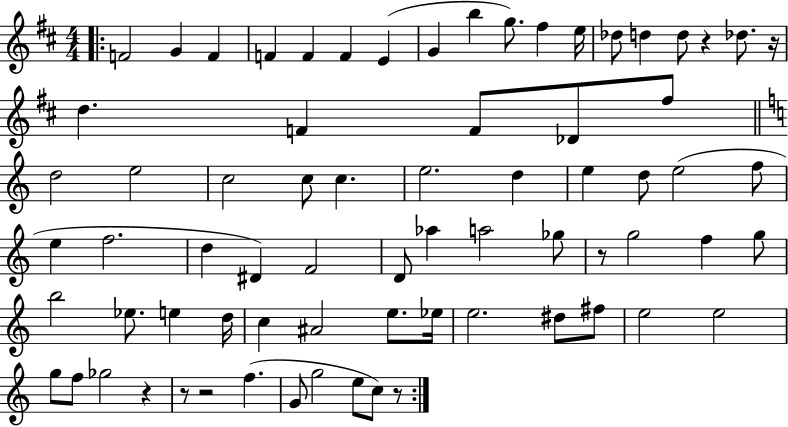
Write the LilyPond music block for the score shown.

{
  \clef treble
  \numericTimeSignature
  \time 4/4
  \key d \major
  \repeat volta 2 { \bar ".|:" f'2 g'4 f'4 | f'4 f'4 f'4 e'4( | g'4 b''4 g''8.) fis''4 e''16 | des''8 d''4 d''8 r4 des''8. r16 | \break d''4. f'4 f'8 des'8 fis''8 | \bar "||" \break \key c \major d''2 e''2 | c''2 c''8 c''4. | e''2. d''4 | e''4 d''8 e''2( f''8 | \break e''4 f''2. | d''4 dis'4) f'2 | d'8 aes''4 a''2 ges''8 | r8 g''2 f''4 g''8 | \break b''2 ees''8. e''4 d''16 | c''4 ais'2 e''8. ees''16 | e''2. dis''8 fis''8 | e''2 e''2 | \break g''8 f''8 ges''2 r4 | r8 r2 f''4.( | g'8 g''2 e''8 c''8) r8 | }
}